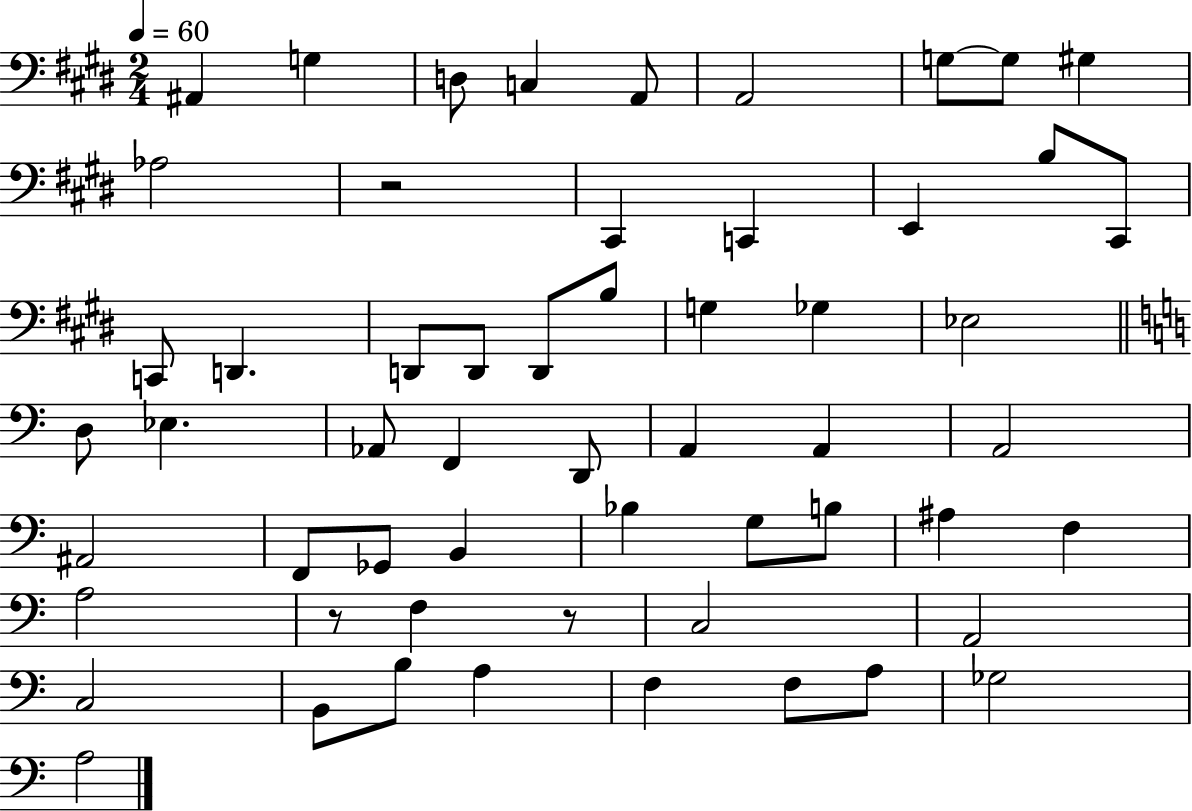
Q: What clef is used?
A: bass